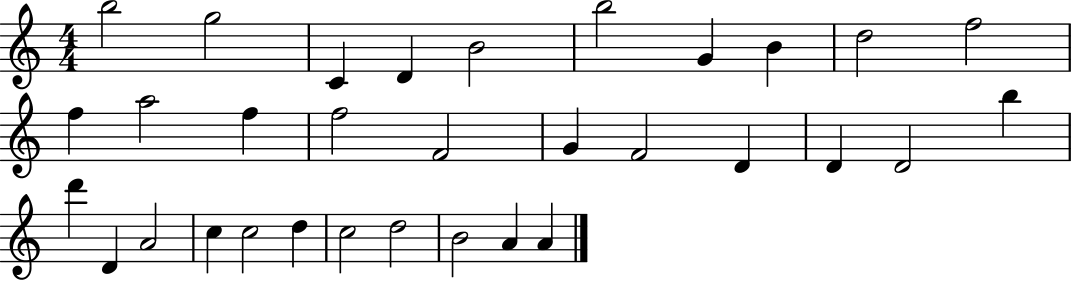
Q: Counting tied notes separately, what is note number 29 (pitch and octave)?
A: D5